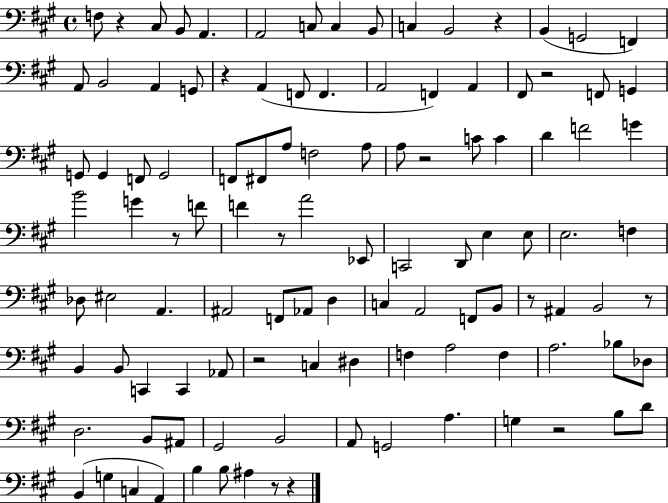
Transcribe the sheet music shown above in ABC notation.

X:1
T:
M:C
L:1/8
K:A clef=bass
=F, z2 C, B,, A,,3 | A,,4 =C, =C,2 B,, | =C,2 B,,4 z2 | (B,,2 =G,,4 =F,,2) |
A,, B,,4 A,,2 =G,, | z2 (A,,2 =F,, =F,,3 | A,,4 =F,,2) A,,2 | F,, z4 =F,, =G,,2 |
=G,, =G,,2 =F,, =G,,4 | =F,, ^F,, A, =F,4 A, | A, z4 =C =C2 | D2 =F4 =G2 |
B4 =G2 z =F | =F2 z A4 _E,, | =C,,4 D,, E,2 E, | E,6 =F,2 |
_D, ^E,4 A,,3 | ^A,,4 =F,, _A,, D,2 | =C,2 A,,4 =F,, B,, | z ^A,,2 B,,4 z |
B,,2 B,, =C,,2 =C,,2 _A,, | z4 =C,2 ^D,2 | =F,2 A,4 =F,2 | A,6 _B, _D, |
D,6 B,, ^A,, | G,,4 B,,4 | A,, =G,,4 A,3 | =G,2 z4 B, D |
(B,,2 =G,2 =C,2 A,,2) | B,2 B, ^A,2 z z2 |]